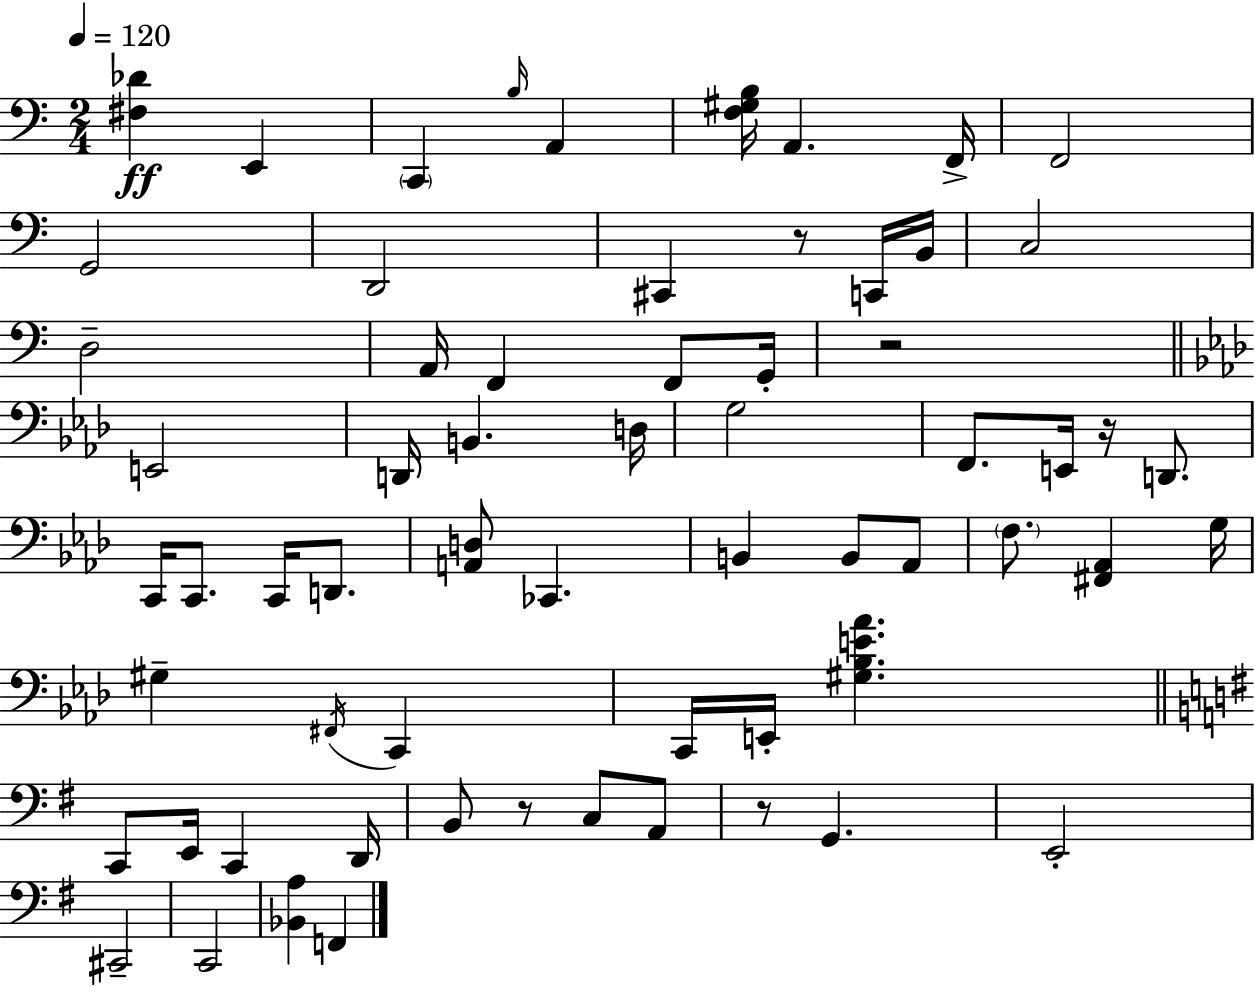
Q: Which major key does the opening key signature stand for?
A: C major